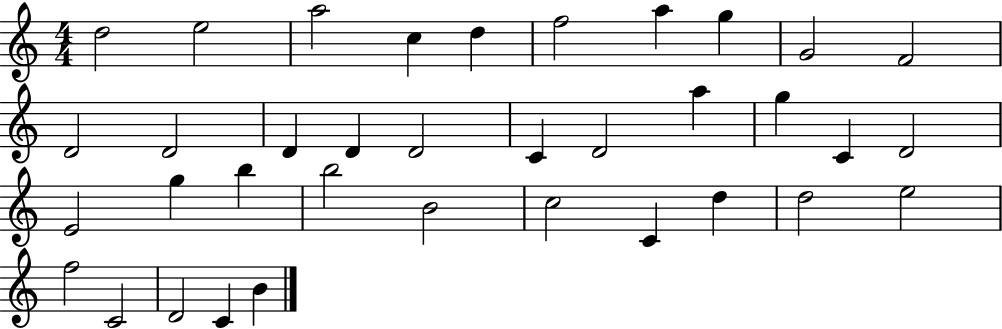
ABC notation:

X:1
T:
M:4/4
L:1/8
K:C
d4 e4 | a4 c2 d2 | f4 a2 g2 | G4 F4 |
D4 D4 | D2 D2 D4 | C2 D4 a2 | g2 C2 D4 |
E4 g2 b2 | b4 B4 | c4 C2 d2 | d4 e4 |
f4 C4 | D4 C2 B2 |]